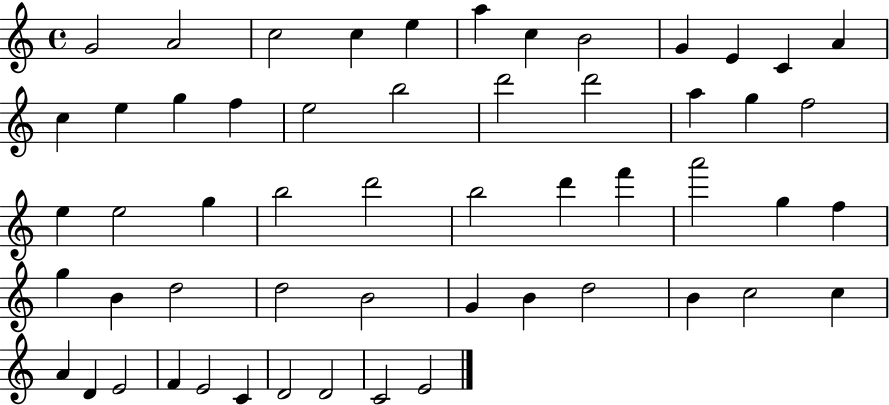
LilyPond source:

{
  \clef treble
  \time 4/4
  \defaultTimeSignature
  \key c \major
  g'2 a'2 | c''2 c''4 e''4 | a''4 c''4 b'2 | g'4 e'4 c'4 a'4 | \break c''4 e''4 g''4 f''4 | e''2 b''2 | d'''2 d'''2 | a''4 g''4 f''2 | \break e''4 e''2 g''4 | b''2 d'''2 | b''2 d'''4 f'''4 | a'''2 g''4 f''4 | \break g''4 b'4 d''2 | d''2 b'2 | g'4 b'4 d''2 | b'4 c''2 c''4 | \break a'4 d'4 e'2 | f'4 e'2 c'4 | d'2 d'2 | c'2 e'2 | \break \bar "|."
}